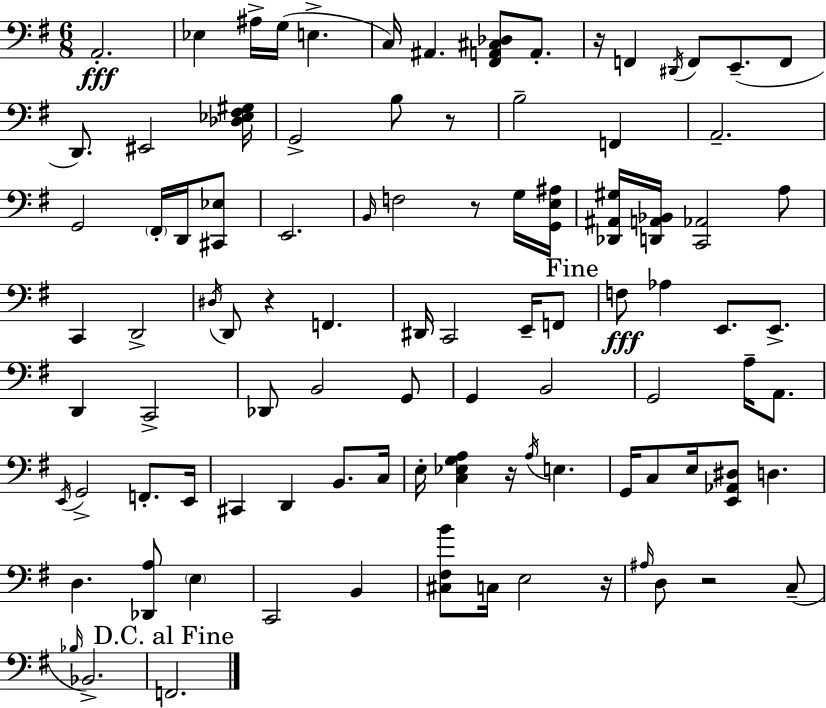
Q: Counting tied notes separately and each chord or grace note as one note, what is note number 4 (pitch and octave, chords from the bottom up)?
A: G3